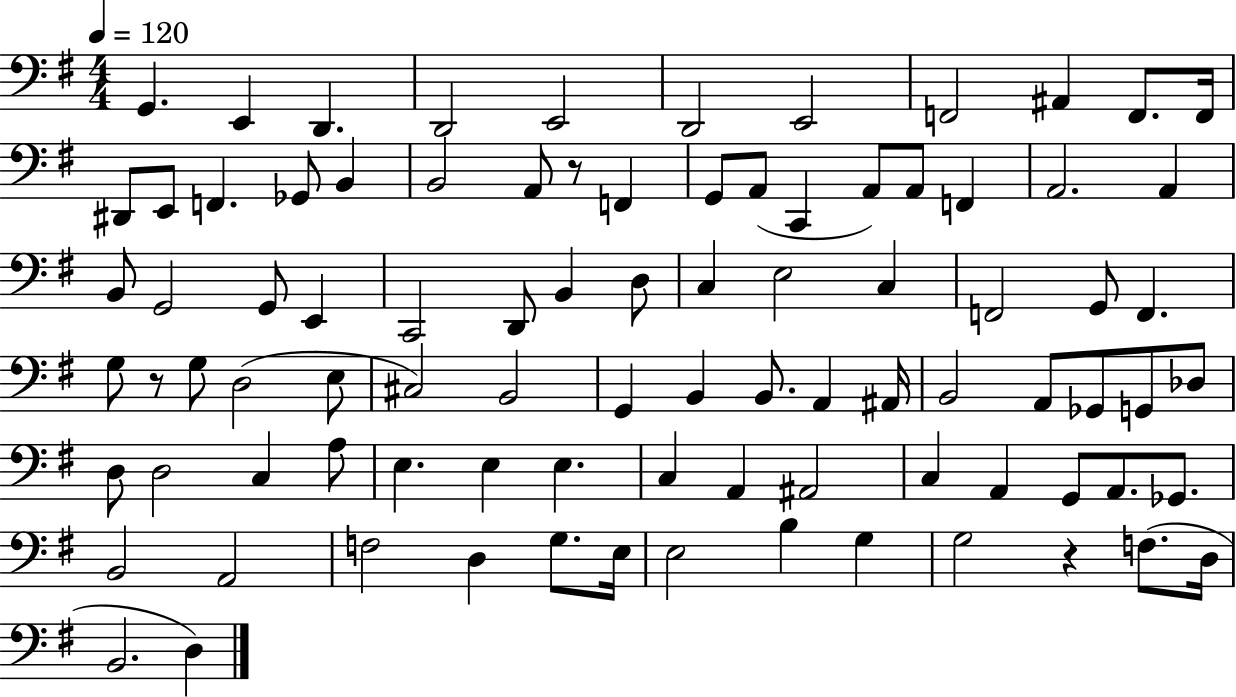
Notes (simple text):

G2/q. E2/q D2/q. D2/h E2/h D2/h E2/h F2/h A#2/q F2/e. F2/s D#2/e E2/e F2/q. Gb2/e B2/q B2/h A2/e R/e F2/q G2/e A2/e C2/q A2/e A2/e F2/q A2/h. A2/q B2/e G2/h G2/e E2/q C2/h D2/e B2/q D3/e C3/q E3/h C3/q F2/h G2/e F2/q. G3/e R/e G3/e D3/h E3/e C#3/h B2/h G2/q B2/q B2/e. A2/q A#2/s B2/h A2/e Gb2/e G2/e Db3/e D3/e D3/h C3/q A3/e E3/q. E3/q E3/q. C3/q A2/q A#2/h C3/q A2/q G2/e A2/e. Gb2/e. B2/h A2/h F3/h D3/q G3/e. E3/s E3/h B3/q G3/q G3/h R/q F3/e. D3/s B2/h. D3/q